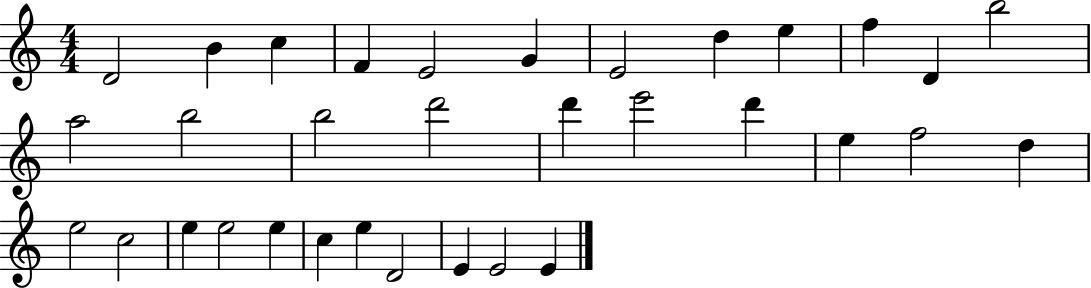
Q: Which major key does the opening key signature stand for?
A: C major